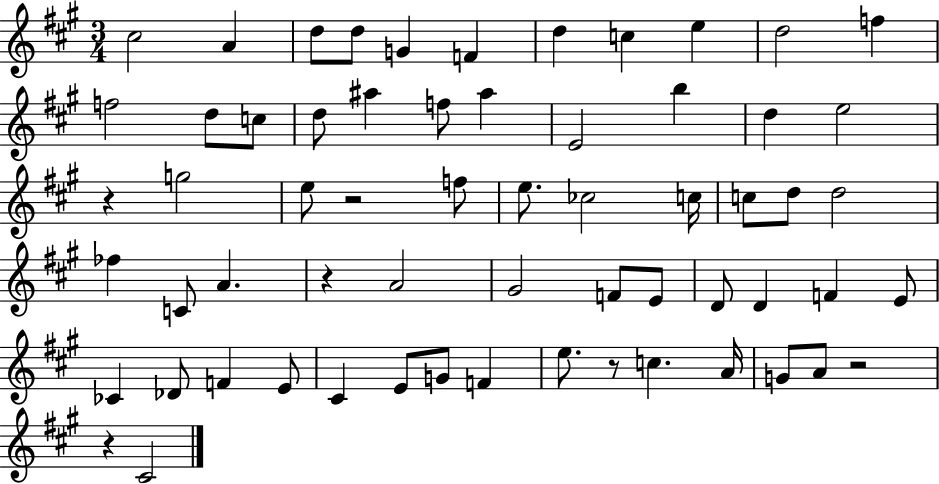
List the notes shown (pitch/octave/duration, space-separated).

C#5/h A4/q D5/e D5/e G4/q F4/q D5/q C5/q E5/q D5/h F5/q F5/h D5/e C5/e D5/e A#5/q F5/e A#5/q E4/h B5/q D5/q E5/h R/q G5/h E5/e R/h F5/e E5/e. Cb5/h C5/s C5/e D5/e D5/h Fb5/q C4/e A4/q. R/q A4/h G#4/h F4/e E4/e D4/e D4/q F4/q E4/e Cb4/q Db4/e F4/q E4/e C#4/q E4/e G4/e F4/q E5/e. R/e C5/q. A4/s G4/e A4/e R/h R/q C#4/h